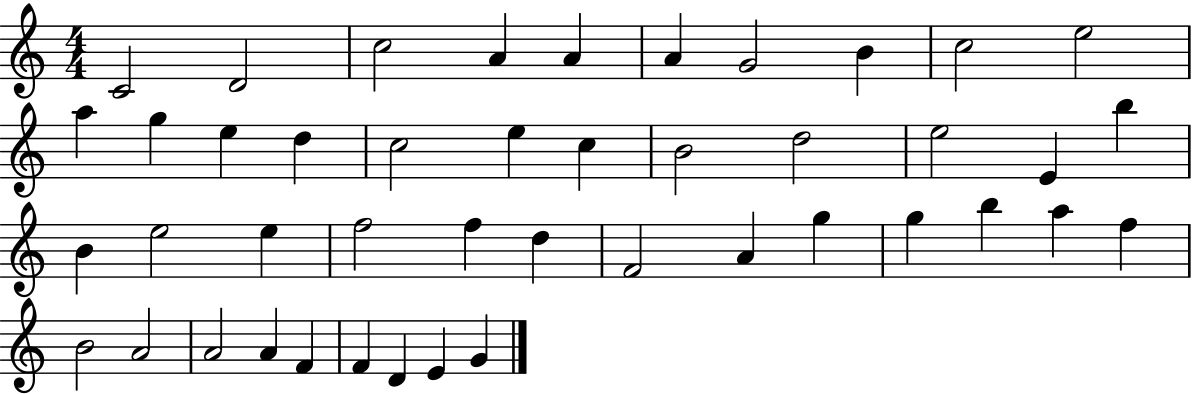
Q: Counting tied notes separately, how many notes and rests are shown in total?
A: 44